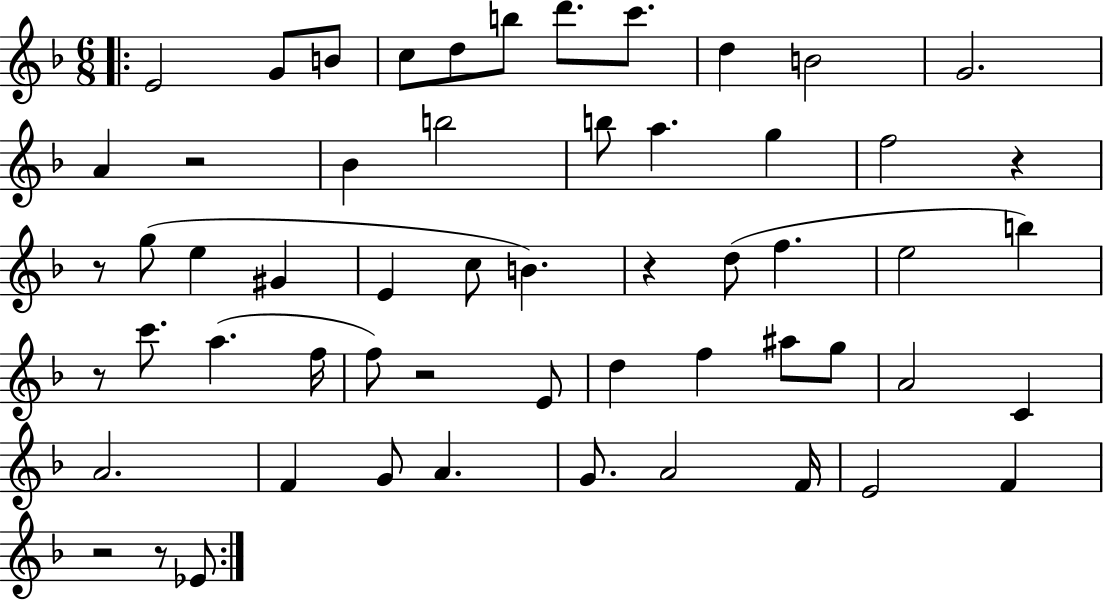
E4/h G4/e B4/e C5/e D5/e B5/e D6/e. C6/e. D5/q B4/h G4/h. A4/q R/h Bb4/q B5/h B5/e A5/q. G5/q F5/h R/q R/e G5/e E5/q G#4/q E4/q C5/e B4/q. R/q D5/e F5/q. E5/h B5/q R/e C6/e. A5/q. F5/s F5/e R/h E4/e D5/q F5/q A#5/e G5/e A4/h C4/q A4/h. F4/q G4/e A4/q. G4/e. A4/h F4/s E4/h F4/q R/h R/e Eb4/e